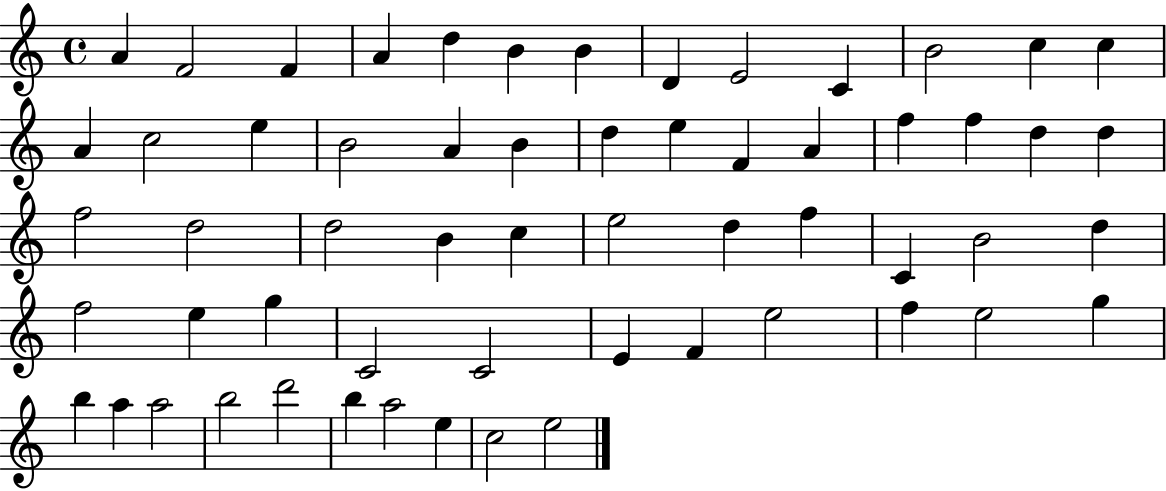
{
  \clef treble
  \time 4/4
  \defaultTimeSignature
  \key c \major
  a'4 f'2 f'4 | a'4 d''4 b'4 b'4 | d'4 e'2 c'4 | b'2 c''4 c''4 | \break a'4 c''2 e''4 | b'2 a'4 b'4 | d''4 e''4 f'4 a'4 | f''4 f''4 d''4 d''4 | \break f''2 d''2 | d''2 b'4 c''4 | e''2 d''4 f''4 | c'4 b'2 d''4 | \break f''2 e''4 g''4 | c'2 c'2 | e'4 f'4 e''2 | f''4 e''2 g''4 | \break b''4 a''4 a''2 | b''2 d'''2 | b''4 a''2 e''4 | c''2 e''2 | \break \bar "|."
}